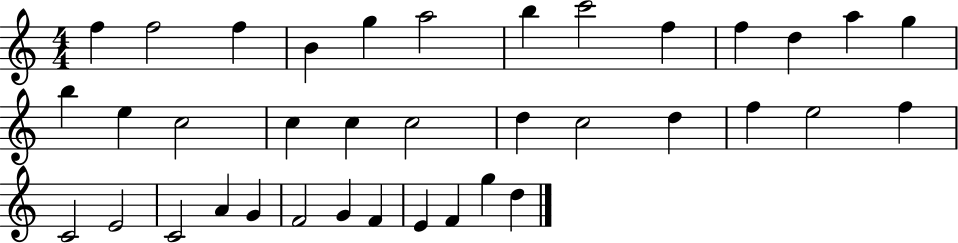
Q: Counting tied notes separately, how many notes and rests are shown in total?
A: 37